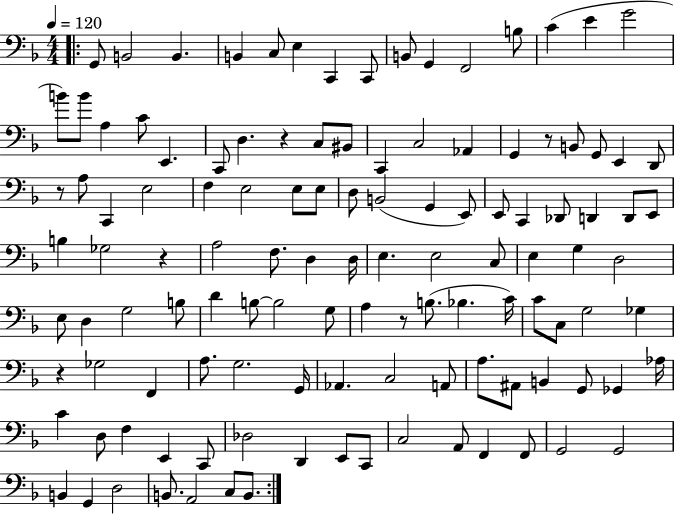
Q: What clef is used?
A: bass